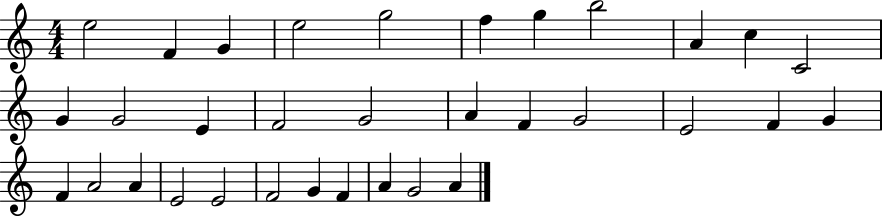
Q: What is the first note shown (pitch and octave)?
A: E5